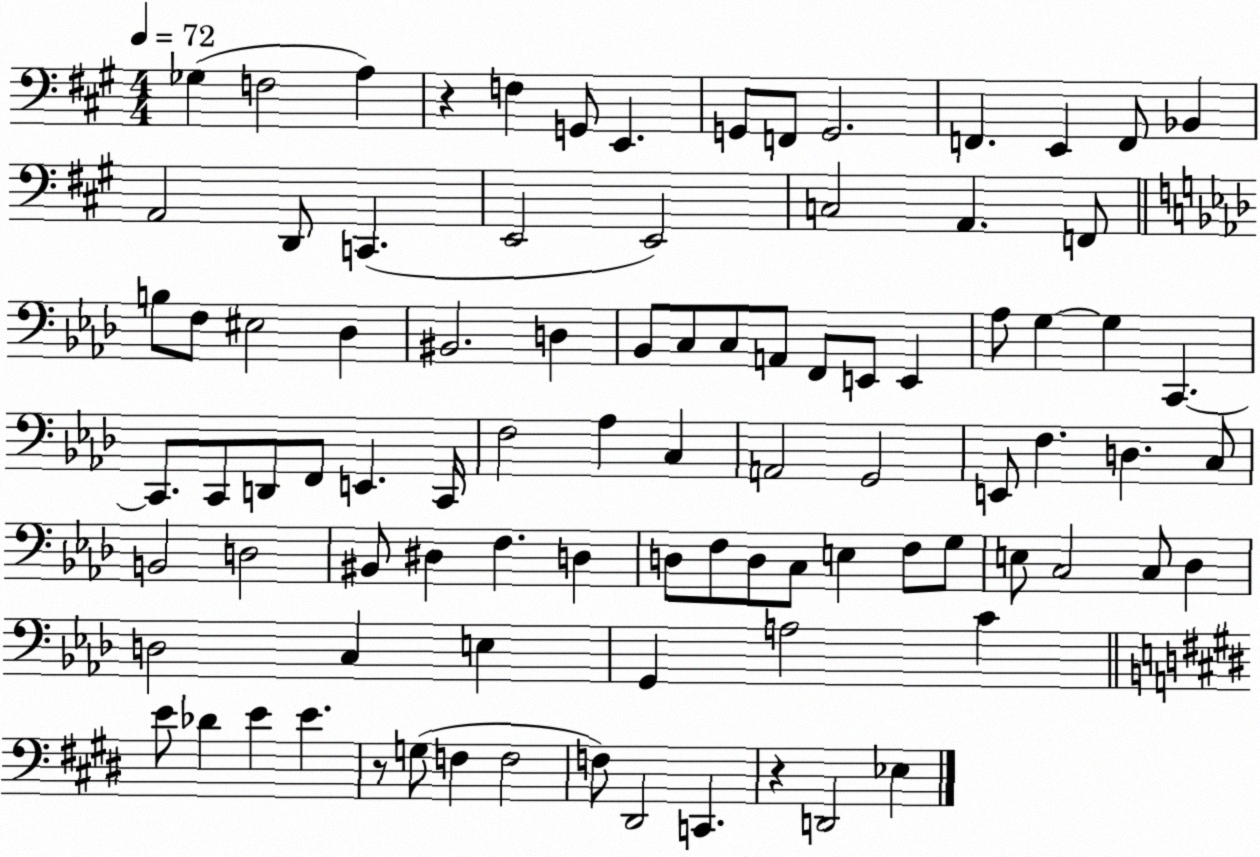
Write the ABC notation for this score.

X:1
T:
M:4/4
L:1/8
Q:1/4=72
K:A clef=bass
(_G,2 =F,4 A,2) | z2 =F,2 =G,, E,,3 | =G,, =F,, =G,,6 | =F,,3 E,,2 =F,, _B,,2 |
A,,4 D,, (=C,,3 | E,,4 E,,4) | =C,4 A,,3 =F,, ||
K:Fm clef=bass
=B, F, ^E,4 D,2 | ^B,,6 =D,2 | B,, C, C, =A,, F,, =E,, =E,,2 | A, G,2- G,2 C,,3- |
C,,3/2 C,, =D,, F,, =E,,3 C,,/2 | F,4 A,2 C,2 | =A,,4 G,,4 | =E,, F,3 =D,3 C, |
=B,,4 =D,4 | ^B,, ^D,2 F,3 =D,2 | =D, F, =D, C, =E,2 F, G, | =E, C,4 C, D,2 |
=D,4 C,2 =E,2 | G,,2 =A,4 C2 ||
K:E clef=bass
E _D2 E2 E3 | z (=G, =F,2 =F,4 | =F,) D,,4 =C,,3 | z2 =D,,4 _E,2 |]